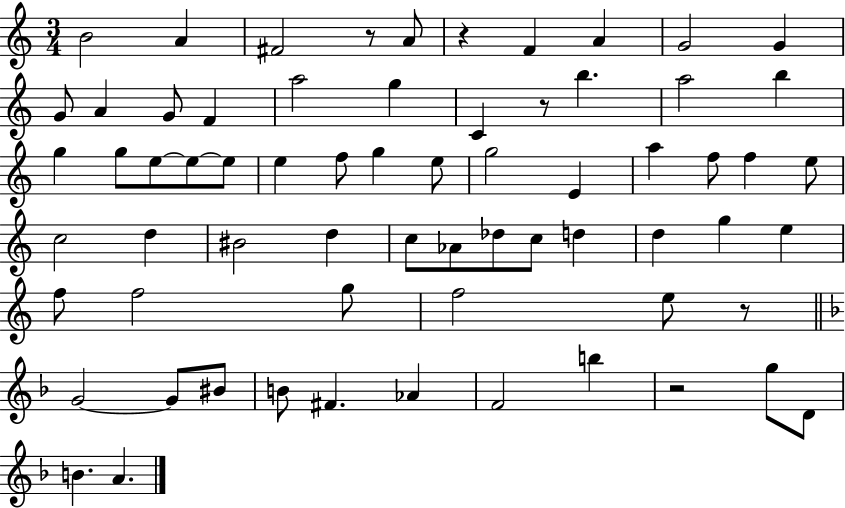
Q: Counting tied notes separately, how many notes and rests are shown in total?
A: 67